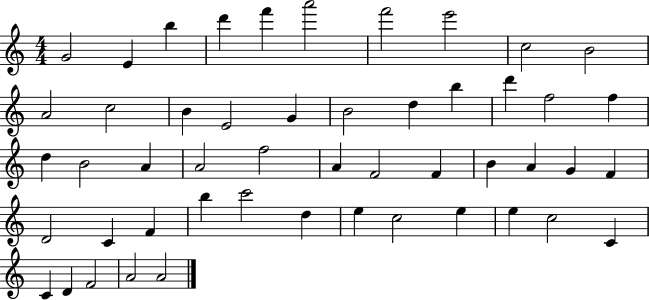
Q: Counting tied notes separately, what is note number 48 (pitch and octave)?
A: F4